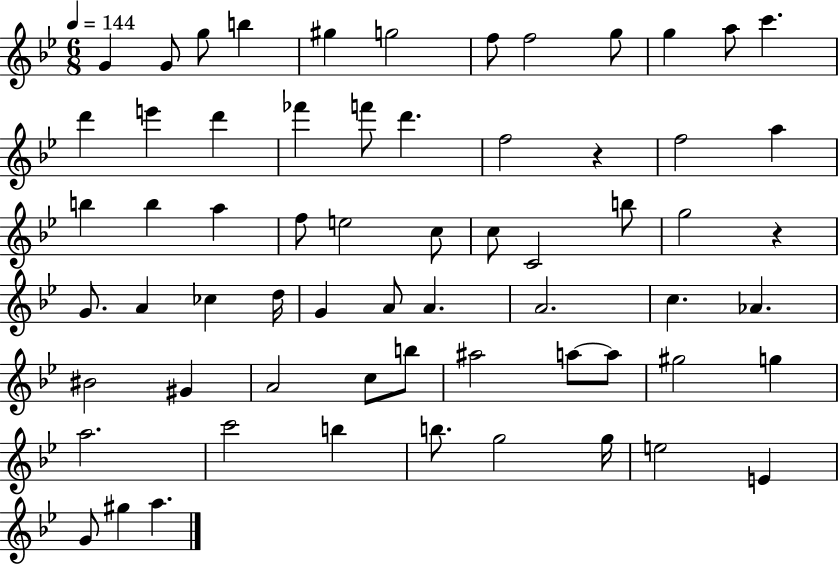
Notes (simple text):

G4/q G4/e G5/e B5/q G#5/q G5/h F5/e F5/h G5/e G5/q A5/e C6/q. D6/q E6/q D6/q Fb6/q F6/e D6/q. F5/h R/q F5/h A5/q B5/q B5/q A5/q F5/e E5/h C5/e C5/e C4/h B5/e G5/h R/q G4/e. A4/q Cb5/q D5/s G4/q A4/e A4/q. A4/h. C5/q. Ab4/q. B#4/h G#4/q A4/h C5/e B5/e A#5/h A5/e A5/e G#5/h G5/q A5/h. C6/h B5/q B5/e. G5/h G5/s E5/h E4/q G4/e G#5/q A5/q.